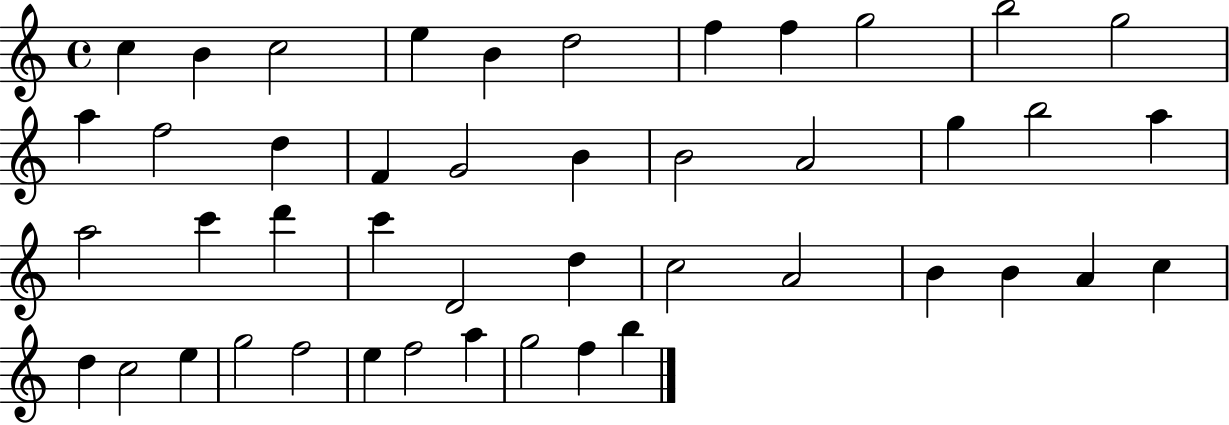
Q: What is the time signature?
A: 4/4